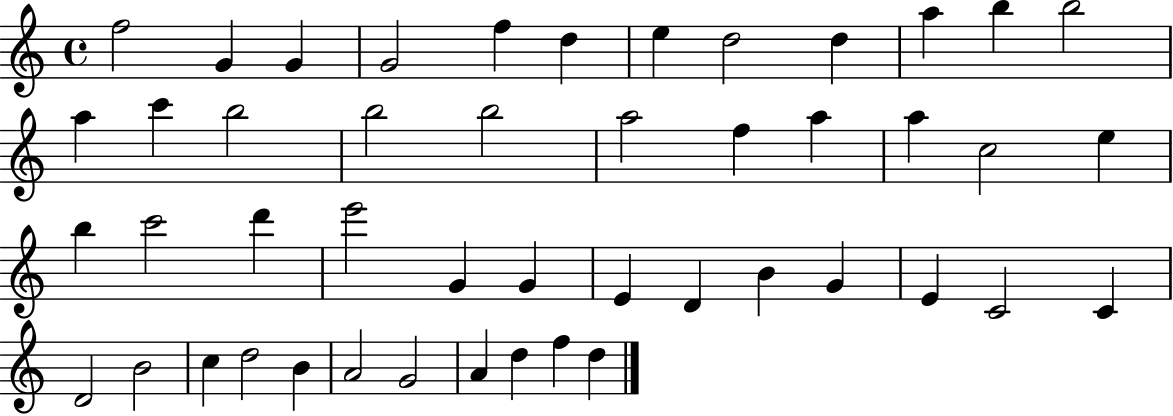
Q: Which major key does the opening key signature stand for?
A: C major